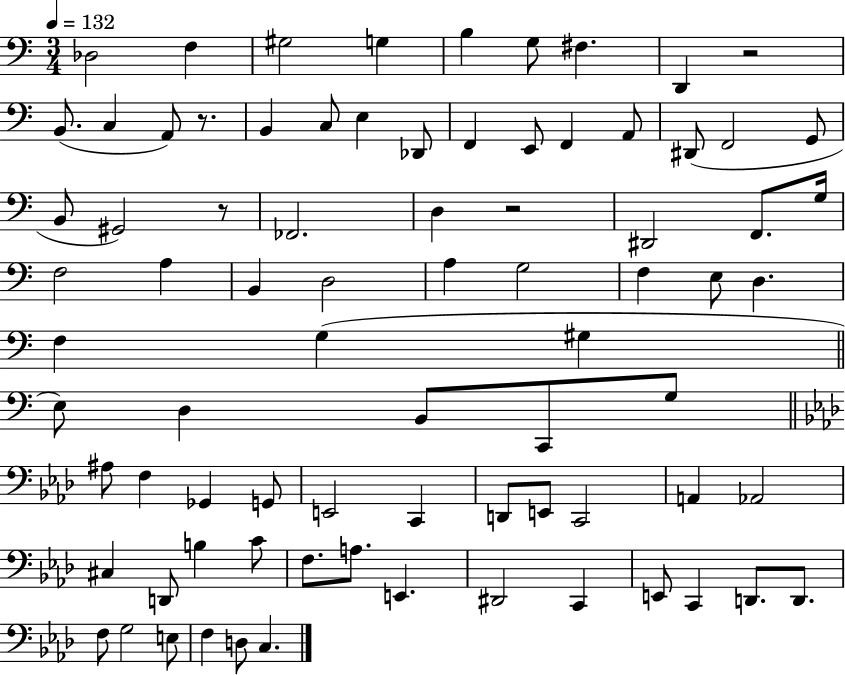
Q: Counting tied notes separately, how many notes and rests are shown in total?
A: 80